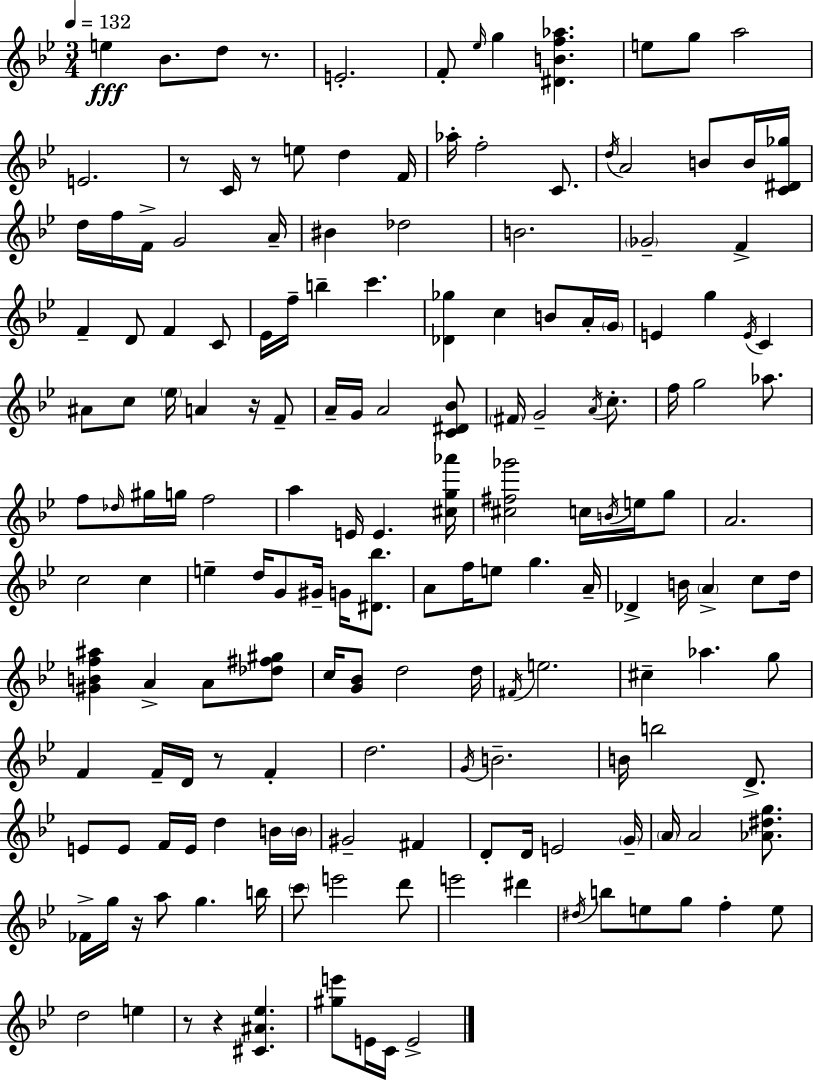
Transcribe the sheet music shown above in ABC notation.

X:1
T:
M:3/4
L:1/8
Q:1/4=132
K:Gm
!fff!=e2 B3/2 d z3/2 | .=E6 | .F {e/2} g2 [^D=Bf_a]3 | =e g a4 |
=E6 | z C/2 z =e d2 F/2 | ._a/2 .f4 C3/2 | {/d/2} A4 =B =B/2 [C^D_g]/2 |
d/2 f/2 !accent!F/2 G4 !tenuto!A/2 | ^B2 _d4 | =B6 | !tenuto!_G4 !accent!F2 |
!tenuto!F2 D F2 C | E/2 !tenuto!f/2 !tenuto!=b2 c'3 | [_D_g]2 c2 =B .A/2 =G/2 | =E2 g2 {/=E/2} C2 |
^A c e/2 =A2 z/2 !tenuto!F | !tenuto!A/2 G/2 A4 [C^DB] | ^F/2 !tenuto!G4 {/A/2} .c3/2 | f/2 g4 _a3/2 |
f {_d/2} ^g/2 =g/2 f4 | a2 =E/2 =E3 [^cg_a']/2 | [^c^f_g']4 =c/2 {/=B/2} =e/2 =g | A6 |
c4 c2 | !tenuto!=e2 d/2 G !tenuto!^G/2 =G/2 [^Db]3/2 | A f/2 =e g3 !tenuto!A/2 | !accent!_D2 =B/2 !accent!A2 c =d/2 |
[^G=Bf^a]2 !accent!=A2 =A [_d^f^g] | c/2 [GB] d4 d/2 | {/^F/2} =e6 | !tenuto!^c2 _a3 g |
F2 !tenuto!F/2 D/2 z .F2 | d6 | {/G/2} !tenuto!=B6 | =B/2 =b4 !accent!D3/2 |
=E =E F/2 =E/2 d2 =B/2 =B/2 | !tenuto!^G4 ^F2 | .D D/2 =E4 !tenuto!G/2 | A/2 A4 [_A^dg]3/2 |
!accent!_F/2 g/2 z/2 a g3 =b/2 | c' =e'4 d' | =e'4 ^d'2 | {/^d/2} =b =e g .f2 =e |
d4 =e2 | z z2 [^C^Ae]3 | [^g=e'] =E/2 C/2 !accent!=E4 |]